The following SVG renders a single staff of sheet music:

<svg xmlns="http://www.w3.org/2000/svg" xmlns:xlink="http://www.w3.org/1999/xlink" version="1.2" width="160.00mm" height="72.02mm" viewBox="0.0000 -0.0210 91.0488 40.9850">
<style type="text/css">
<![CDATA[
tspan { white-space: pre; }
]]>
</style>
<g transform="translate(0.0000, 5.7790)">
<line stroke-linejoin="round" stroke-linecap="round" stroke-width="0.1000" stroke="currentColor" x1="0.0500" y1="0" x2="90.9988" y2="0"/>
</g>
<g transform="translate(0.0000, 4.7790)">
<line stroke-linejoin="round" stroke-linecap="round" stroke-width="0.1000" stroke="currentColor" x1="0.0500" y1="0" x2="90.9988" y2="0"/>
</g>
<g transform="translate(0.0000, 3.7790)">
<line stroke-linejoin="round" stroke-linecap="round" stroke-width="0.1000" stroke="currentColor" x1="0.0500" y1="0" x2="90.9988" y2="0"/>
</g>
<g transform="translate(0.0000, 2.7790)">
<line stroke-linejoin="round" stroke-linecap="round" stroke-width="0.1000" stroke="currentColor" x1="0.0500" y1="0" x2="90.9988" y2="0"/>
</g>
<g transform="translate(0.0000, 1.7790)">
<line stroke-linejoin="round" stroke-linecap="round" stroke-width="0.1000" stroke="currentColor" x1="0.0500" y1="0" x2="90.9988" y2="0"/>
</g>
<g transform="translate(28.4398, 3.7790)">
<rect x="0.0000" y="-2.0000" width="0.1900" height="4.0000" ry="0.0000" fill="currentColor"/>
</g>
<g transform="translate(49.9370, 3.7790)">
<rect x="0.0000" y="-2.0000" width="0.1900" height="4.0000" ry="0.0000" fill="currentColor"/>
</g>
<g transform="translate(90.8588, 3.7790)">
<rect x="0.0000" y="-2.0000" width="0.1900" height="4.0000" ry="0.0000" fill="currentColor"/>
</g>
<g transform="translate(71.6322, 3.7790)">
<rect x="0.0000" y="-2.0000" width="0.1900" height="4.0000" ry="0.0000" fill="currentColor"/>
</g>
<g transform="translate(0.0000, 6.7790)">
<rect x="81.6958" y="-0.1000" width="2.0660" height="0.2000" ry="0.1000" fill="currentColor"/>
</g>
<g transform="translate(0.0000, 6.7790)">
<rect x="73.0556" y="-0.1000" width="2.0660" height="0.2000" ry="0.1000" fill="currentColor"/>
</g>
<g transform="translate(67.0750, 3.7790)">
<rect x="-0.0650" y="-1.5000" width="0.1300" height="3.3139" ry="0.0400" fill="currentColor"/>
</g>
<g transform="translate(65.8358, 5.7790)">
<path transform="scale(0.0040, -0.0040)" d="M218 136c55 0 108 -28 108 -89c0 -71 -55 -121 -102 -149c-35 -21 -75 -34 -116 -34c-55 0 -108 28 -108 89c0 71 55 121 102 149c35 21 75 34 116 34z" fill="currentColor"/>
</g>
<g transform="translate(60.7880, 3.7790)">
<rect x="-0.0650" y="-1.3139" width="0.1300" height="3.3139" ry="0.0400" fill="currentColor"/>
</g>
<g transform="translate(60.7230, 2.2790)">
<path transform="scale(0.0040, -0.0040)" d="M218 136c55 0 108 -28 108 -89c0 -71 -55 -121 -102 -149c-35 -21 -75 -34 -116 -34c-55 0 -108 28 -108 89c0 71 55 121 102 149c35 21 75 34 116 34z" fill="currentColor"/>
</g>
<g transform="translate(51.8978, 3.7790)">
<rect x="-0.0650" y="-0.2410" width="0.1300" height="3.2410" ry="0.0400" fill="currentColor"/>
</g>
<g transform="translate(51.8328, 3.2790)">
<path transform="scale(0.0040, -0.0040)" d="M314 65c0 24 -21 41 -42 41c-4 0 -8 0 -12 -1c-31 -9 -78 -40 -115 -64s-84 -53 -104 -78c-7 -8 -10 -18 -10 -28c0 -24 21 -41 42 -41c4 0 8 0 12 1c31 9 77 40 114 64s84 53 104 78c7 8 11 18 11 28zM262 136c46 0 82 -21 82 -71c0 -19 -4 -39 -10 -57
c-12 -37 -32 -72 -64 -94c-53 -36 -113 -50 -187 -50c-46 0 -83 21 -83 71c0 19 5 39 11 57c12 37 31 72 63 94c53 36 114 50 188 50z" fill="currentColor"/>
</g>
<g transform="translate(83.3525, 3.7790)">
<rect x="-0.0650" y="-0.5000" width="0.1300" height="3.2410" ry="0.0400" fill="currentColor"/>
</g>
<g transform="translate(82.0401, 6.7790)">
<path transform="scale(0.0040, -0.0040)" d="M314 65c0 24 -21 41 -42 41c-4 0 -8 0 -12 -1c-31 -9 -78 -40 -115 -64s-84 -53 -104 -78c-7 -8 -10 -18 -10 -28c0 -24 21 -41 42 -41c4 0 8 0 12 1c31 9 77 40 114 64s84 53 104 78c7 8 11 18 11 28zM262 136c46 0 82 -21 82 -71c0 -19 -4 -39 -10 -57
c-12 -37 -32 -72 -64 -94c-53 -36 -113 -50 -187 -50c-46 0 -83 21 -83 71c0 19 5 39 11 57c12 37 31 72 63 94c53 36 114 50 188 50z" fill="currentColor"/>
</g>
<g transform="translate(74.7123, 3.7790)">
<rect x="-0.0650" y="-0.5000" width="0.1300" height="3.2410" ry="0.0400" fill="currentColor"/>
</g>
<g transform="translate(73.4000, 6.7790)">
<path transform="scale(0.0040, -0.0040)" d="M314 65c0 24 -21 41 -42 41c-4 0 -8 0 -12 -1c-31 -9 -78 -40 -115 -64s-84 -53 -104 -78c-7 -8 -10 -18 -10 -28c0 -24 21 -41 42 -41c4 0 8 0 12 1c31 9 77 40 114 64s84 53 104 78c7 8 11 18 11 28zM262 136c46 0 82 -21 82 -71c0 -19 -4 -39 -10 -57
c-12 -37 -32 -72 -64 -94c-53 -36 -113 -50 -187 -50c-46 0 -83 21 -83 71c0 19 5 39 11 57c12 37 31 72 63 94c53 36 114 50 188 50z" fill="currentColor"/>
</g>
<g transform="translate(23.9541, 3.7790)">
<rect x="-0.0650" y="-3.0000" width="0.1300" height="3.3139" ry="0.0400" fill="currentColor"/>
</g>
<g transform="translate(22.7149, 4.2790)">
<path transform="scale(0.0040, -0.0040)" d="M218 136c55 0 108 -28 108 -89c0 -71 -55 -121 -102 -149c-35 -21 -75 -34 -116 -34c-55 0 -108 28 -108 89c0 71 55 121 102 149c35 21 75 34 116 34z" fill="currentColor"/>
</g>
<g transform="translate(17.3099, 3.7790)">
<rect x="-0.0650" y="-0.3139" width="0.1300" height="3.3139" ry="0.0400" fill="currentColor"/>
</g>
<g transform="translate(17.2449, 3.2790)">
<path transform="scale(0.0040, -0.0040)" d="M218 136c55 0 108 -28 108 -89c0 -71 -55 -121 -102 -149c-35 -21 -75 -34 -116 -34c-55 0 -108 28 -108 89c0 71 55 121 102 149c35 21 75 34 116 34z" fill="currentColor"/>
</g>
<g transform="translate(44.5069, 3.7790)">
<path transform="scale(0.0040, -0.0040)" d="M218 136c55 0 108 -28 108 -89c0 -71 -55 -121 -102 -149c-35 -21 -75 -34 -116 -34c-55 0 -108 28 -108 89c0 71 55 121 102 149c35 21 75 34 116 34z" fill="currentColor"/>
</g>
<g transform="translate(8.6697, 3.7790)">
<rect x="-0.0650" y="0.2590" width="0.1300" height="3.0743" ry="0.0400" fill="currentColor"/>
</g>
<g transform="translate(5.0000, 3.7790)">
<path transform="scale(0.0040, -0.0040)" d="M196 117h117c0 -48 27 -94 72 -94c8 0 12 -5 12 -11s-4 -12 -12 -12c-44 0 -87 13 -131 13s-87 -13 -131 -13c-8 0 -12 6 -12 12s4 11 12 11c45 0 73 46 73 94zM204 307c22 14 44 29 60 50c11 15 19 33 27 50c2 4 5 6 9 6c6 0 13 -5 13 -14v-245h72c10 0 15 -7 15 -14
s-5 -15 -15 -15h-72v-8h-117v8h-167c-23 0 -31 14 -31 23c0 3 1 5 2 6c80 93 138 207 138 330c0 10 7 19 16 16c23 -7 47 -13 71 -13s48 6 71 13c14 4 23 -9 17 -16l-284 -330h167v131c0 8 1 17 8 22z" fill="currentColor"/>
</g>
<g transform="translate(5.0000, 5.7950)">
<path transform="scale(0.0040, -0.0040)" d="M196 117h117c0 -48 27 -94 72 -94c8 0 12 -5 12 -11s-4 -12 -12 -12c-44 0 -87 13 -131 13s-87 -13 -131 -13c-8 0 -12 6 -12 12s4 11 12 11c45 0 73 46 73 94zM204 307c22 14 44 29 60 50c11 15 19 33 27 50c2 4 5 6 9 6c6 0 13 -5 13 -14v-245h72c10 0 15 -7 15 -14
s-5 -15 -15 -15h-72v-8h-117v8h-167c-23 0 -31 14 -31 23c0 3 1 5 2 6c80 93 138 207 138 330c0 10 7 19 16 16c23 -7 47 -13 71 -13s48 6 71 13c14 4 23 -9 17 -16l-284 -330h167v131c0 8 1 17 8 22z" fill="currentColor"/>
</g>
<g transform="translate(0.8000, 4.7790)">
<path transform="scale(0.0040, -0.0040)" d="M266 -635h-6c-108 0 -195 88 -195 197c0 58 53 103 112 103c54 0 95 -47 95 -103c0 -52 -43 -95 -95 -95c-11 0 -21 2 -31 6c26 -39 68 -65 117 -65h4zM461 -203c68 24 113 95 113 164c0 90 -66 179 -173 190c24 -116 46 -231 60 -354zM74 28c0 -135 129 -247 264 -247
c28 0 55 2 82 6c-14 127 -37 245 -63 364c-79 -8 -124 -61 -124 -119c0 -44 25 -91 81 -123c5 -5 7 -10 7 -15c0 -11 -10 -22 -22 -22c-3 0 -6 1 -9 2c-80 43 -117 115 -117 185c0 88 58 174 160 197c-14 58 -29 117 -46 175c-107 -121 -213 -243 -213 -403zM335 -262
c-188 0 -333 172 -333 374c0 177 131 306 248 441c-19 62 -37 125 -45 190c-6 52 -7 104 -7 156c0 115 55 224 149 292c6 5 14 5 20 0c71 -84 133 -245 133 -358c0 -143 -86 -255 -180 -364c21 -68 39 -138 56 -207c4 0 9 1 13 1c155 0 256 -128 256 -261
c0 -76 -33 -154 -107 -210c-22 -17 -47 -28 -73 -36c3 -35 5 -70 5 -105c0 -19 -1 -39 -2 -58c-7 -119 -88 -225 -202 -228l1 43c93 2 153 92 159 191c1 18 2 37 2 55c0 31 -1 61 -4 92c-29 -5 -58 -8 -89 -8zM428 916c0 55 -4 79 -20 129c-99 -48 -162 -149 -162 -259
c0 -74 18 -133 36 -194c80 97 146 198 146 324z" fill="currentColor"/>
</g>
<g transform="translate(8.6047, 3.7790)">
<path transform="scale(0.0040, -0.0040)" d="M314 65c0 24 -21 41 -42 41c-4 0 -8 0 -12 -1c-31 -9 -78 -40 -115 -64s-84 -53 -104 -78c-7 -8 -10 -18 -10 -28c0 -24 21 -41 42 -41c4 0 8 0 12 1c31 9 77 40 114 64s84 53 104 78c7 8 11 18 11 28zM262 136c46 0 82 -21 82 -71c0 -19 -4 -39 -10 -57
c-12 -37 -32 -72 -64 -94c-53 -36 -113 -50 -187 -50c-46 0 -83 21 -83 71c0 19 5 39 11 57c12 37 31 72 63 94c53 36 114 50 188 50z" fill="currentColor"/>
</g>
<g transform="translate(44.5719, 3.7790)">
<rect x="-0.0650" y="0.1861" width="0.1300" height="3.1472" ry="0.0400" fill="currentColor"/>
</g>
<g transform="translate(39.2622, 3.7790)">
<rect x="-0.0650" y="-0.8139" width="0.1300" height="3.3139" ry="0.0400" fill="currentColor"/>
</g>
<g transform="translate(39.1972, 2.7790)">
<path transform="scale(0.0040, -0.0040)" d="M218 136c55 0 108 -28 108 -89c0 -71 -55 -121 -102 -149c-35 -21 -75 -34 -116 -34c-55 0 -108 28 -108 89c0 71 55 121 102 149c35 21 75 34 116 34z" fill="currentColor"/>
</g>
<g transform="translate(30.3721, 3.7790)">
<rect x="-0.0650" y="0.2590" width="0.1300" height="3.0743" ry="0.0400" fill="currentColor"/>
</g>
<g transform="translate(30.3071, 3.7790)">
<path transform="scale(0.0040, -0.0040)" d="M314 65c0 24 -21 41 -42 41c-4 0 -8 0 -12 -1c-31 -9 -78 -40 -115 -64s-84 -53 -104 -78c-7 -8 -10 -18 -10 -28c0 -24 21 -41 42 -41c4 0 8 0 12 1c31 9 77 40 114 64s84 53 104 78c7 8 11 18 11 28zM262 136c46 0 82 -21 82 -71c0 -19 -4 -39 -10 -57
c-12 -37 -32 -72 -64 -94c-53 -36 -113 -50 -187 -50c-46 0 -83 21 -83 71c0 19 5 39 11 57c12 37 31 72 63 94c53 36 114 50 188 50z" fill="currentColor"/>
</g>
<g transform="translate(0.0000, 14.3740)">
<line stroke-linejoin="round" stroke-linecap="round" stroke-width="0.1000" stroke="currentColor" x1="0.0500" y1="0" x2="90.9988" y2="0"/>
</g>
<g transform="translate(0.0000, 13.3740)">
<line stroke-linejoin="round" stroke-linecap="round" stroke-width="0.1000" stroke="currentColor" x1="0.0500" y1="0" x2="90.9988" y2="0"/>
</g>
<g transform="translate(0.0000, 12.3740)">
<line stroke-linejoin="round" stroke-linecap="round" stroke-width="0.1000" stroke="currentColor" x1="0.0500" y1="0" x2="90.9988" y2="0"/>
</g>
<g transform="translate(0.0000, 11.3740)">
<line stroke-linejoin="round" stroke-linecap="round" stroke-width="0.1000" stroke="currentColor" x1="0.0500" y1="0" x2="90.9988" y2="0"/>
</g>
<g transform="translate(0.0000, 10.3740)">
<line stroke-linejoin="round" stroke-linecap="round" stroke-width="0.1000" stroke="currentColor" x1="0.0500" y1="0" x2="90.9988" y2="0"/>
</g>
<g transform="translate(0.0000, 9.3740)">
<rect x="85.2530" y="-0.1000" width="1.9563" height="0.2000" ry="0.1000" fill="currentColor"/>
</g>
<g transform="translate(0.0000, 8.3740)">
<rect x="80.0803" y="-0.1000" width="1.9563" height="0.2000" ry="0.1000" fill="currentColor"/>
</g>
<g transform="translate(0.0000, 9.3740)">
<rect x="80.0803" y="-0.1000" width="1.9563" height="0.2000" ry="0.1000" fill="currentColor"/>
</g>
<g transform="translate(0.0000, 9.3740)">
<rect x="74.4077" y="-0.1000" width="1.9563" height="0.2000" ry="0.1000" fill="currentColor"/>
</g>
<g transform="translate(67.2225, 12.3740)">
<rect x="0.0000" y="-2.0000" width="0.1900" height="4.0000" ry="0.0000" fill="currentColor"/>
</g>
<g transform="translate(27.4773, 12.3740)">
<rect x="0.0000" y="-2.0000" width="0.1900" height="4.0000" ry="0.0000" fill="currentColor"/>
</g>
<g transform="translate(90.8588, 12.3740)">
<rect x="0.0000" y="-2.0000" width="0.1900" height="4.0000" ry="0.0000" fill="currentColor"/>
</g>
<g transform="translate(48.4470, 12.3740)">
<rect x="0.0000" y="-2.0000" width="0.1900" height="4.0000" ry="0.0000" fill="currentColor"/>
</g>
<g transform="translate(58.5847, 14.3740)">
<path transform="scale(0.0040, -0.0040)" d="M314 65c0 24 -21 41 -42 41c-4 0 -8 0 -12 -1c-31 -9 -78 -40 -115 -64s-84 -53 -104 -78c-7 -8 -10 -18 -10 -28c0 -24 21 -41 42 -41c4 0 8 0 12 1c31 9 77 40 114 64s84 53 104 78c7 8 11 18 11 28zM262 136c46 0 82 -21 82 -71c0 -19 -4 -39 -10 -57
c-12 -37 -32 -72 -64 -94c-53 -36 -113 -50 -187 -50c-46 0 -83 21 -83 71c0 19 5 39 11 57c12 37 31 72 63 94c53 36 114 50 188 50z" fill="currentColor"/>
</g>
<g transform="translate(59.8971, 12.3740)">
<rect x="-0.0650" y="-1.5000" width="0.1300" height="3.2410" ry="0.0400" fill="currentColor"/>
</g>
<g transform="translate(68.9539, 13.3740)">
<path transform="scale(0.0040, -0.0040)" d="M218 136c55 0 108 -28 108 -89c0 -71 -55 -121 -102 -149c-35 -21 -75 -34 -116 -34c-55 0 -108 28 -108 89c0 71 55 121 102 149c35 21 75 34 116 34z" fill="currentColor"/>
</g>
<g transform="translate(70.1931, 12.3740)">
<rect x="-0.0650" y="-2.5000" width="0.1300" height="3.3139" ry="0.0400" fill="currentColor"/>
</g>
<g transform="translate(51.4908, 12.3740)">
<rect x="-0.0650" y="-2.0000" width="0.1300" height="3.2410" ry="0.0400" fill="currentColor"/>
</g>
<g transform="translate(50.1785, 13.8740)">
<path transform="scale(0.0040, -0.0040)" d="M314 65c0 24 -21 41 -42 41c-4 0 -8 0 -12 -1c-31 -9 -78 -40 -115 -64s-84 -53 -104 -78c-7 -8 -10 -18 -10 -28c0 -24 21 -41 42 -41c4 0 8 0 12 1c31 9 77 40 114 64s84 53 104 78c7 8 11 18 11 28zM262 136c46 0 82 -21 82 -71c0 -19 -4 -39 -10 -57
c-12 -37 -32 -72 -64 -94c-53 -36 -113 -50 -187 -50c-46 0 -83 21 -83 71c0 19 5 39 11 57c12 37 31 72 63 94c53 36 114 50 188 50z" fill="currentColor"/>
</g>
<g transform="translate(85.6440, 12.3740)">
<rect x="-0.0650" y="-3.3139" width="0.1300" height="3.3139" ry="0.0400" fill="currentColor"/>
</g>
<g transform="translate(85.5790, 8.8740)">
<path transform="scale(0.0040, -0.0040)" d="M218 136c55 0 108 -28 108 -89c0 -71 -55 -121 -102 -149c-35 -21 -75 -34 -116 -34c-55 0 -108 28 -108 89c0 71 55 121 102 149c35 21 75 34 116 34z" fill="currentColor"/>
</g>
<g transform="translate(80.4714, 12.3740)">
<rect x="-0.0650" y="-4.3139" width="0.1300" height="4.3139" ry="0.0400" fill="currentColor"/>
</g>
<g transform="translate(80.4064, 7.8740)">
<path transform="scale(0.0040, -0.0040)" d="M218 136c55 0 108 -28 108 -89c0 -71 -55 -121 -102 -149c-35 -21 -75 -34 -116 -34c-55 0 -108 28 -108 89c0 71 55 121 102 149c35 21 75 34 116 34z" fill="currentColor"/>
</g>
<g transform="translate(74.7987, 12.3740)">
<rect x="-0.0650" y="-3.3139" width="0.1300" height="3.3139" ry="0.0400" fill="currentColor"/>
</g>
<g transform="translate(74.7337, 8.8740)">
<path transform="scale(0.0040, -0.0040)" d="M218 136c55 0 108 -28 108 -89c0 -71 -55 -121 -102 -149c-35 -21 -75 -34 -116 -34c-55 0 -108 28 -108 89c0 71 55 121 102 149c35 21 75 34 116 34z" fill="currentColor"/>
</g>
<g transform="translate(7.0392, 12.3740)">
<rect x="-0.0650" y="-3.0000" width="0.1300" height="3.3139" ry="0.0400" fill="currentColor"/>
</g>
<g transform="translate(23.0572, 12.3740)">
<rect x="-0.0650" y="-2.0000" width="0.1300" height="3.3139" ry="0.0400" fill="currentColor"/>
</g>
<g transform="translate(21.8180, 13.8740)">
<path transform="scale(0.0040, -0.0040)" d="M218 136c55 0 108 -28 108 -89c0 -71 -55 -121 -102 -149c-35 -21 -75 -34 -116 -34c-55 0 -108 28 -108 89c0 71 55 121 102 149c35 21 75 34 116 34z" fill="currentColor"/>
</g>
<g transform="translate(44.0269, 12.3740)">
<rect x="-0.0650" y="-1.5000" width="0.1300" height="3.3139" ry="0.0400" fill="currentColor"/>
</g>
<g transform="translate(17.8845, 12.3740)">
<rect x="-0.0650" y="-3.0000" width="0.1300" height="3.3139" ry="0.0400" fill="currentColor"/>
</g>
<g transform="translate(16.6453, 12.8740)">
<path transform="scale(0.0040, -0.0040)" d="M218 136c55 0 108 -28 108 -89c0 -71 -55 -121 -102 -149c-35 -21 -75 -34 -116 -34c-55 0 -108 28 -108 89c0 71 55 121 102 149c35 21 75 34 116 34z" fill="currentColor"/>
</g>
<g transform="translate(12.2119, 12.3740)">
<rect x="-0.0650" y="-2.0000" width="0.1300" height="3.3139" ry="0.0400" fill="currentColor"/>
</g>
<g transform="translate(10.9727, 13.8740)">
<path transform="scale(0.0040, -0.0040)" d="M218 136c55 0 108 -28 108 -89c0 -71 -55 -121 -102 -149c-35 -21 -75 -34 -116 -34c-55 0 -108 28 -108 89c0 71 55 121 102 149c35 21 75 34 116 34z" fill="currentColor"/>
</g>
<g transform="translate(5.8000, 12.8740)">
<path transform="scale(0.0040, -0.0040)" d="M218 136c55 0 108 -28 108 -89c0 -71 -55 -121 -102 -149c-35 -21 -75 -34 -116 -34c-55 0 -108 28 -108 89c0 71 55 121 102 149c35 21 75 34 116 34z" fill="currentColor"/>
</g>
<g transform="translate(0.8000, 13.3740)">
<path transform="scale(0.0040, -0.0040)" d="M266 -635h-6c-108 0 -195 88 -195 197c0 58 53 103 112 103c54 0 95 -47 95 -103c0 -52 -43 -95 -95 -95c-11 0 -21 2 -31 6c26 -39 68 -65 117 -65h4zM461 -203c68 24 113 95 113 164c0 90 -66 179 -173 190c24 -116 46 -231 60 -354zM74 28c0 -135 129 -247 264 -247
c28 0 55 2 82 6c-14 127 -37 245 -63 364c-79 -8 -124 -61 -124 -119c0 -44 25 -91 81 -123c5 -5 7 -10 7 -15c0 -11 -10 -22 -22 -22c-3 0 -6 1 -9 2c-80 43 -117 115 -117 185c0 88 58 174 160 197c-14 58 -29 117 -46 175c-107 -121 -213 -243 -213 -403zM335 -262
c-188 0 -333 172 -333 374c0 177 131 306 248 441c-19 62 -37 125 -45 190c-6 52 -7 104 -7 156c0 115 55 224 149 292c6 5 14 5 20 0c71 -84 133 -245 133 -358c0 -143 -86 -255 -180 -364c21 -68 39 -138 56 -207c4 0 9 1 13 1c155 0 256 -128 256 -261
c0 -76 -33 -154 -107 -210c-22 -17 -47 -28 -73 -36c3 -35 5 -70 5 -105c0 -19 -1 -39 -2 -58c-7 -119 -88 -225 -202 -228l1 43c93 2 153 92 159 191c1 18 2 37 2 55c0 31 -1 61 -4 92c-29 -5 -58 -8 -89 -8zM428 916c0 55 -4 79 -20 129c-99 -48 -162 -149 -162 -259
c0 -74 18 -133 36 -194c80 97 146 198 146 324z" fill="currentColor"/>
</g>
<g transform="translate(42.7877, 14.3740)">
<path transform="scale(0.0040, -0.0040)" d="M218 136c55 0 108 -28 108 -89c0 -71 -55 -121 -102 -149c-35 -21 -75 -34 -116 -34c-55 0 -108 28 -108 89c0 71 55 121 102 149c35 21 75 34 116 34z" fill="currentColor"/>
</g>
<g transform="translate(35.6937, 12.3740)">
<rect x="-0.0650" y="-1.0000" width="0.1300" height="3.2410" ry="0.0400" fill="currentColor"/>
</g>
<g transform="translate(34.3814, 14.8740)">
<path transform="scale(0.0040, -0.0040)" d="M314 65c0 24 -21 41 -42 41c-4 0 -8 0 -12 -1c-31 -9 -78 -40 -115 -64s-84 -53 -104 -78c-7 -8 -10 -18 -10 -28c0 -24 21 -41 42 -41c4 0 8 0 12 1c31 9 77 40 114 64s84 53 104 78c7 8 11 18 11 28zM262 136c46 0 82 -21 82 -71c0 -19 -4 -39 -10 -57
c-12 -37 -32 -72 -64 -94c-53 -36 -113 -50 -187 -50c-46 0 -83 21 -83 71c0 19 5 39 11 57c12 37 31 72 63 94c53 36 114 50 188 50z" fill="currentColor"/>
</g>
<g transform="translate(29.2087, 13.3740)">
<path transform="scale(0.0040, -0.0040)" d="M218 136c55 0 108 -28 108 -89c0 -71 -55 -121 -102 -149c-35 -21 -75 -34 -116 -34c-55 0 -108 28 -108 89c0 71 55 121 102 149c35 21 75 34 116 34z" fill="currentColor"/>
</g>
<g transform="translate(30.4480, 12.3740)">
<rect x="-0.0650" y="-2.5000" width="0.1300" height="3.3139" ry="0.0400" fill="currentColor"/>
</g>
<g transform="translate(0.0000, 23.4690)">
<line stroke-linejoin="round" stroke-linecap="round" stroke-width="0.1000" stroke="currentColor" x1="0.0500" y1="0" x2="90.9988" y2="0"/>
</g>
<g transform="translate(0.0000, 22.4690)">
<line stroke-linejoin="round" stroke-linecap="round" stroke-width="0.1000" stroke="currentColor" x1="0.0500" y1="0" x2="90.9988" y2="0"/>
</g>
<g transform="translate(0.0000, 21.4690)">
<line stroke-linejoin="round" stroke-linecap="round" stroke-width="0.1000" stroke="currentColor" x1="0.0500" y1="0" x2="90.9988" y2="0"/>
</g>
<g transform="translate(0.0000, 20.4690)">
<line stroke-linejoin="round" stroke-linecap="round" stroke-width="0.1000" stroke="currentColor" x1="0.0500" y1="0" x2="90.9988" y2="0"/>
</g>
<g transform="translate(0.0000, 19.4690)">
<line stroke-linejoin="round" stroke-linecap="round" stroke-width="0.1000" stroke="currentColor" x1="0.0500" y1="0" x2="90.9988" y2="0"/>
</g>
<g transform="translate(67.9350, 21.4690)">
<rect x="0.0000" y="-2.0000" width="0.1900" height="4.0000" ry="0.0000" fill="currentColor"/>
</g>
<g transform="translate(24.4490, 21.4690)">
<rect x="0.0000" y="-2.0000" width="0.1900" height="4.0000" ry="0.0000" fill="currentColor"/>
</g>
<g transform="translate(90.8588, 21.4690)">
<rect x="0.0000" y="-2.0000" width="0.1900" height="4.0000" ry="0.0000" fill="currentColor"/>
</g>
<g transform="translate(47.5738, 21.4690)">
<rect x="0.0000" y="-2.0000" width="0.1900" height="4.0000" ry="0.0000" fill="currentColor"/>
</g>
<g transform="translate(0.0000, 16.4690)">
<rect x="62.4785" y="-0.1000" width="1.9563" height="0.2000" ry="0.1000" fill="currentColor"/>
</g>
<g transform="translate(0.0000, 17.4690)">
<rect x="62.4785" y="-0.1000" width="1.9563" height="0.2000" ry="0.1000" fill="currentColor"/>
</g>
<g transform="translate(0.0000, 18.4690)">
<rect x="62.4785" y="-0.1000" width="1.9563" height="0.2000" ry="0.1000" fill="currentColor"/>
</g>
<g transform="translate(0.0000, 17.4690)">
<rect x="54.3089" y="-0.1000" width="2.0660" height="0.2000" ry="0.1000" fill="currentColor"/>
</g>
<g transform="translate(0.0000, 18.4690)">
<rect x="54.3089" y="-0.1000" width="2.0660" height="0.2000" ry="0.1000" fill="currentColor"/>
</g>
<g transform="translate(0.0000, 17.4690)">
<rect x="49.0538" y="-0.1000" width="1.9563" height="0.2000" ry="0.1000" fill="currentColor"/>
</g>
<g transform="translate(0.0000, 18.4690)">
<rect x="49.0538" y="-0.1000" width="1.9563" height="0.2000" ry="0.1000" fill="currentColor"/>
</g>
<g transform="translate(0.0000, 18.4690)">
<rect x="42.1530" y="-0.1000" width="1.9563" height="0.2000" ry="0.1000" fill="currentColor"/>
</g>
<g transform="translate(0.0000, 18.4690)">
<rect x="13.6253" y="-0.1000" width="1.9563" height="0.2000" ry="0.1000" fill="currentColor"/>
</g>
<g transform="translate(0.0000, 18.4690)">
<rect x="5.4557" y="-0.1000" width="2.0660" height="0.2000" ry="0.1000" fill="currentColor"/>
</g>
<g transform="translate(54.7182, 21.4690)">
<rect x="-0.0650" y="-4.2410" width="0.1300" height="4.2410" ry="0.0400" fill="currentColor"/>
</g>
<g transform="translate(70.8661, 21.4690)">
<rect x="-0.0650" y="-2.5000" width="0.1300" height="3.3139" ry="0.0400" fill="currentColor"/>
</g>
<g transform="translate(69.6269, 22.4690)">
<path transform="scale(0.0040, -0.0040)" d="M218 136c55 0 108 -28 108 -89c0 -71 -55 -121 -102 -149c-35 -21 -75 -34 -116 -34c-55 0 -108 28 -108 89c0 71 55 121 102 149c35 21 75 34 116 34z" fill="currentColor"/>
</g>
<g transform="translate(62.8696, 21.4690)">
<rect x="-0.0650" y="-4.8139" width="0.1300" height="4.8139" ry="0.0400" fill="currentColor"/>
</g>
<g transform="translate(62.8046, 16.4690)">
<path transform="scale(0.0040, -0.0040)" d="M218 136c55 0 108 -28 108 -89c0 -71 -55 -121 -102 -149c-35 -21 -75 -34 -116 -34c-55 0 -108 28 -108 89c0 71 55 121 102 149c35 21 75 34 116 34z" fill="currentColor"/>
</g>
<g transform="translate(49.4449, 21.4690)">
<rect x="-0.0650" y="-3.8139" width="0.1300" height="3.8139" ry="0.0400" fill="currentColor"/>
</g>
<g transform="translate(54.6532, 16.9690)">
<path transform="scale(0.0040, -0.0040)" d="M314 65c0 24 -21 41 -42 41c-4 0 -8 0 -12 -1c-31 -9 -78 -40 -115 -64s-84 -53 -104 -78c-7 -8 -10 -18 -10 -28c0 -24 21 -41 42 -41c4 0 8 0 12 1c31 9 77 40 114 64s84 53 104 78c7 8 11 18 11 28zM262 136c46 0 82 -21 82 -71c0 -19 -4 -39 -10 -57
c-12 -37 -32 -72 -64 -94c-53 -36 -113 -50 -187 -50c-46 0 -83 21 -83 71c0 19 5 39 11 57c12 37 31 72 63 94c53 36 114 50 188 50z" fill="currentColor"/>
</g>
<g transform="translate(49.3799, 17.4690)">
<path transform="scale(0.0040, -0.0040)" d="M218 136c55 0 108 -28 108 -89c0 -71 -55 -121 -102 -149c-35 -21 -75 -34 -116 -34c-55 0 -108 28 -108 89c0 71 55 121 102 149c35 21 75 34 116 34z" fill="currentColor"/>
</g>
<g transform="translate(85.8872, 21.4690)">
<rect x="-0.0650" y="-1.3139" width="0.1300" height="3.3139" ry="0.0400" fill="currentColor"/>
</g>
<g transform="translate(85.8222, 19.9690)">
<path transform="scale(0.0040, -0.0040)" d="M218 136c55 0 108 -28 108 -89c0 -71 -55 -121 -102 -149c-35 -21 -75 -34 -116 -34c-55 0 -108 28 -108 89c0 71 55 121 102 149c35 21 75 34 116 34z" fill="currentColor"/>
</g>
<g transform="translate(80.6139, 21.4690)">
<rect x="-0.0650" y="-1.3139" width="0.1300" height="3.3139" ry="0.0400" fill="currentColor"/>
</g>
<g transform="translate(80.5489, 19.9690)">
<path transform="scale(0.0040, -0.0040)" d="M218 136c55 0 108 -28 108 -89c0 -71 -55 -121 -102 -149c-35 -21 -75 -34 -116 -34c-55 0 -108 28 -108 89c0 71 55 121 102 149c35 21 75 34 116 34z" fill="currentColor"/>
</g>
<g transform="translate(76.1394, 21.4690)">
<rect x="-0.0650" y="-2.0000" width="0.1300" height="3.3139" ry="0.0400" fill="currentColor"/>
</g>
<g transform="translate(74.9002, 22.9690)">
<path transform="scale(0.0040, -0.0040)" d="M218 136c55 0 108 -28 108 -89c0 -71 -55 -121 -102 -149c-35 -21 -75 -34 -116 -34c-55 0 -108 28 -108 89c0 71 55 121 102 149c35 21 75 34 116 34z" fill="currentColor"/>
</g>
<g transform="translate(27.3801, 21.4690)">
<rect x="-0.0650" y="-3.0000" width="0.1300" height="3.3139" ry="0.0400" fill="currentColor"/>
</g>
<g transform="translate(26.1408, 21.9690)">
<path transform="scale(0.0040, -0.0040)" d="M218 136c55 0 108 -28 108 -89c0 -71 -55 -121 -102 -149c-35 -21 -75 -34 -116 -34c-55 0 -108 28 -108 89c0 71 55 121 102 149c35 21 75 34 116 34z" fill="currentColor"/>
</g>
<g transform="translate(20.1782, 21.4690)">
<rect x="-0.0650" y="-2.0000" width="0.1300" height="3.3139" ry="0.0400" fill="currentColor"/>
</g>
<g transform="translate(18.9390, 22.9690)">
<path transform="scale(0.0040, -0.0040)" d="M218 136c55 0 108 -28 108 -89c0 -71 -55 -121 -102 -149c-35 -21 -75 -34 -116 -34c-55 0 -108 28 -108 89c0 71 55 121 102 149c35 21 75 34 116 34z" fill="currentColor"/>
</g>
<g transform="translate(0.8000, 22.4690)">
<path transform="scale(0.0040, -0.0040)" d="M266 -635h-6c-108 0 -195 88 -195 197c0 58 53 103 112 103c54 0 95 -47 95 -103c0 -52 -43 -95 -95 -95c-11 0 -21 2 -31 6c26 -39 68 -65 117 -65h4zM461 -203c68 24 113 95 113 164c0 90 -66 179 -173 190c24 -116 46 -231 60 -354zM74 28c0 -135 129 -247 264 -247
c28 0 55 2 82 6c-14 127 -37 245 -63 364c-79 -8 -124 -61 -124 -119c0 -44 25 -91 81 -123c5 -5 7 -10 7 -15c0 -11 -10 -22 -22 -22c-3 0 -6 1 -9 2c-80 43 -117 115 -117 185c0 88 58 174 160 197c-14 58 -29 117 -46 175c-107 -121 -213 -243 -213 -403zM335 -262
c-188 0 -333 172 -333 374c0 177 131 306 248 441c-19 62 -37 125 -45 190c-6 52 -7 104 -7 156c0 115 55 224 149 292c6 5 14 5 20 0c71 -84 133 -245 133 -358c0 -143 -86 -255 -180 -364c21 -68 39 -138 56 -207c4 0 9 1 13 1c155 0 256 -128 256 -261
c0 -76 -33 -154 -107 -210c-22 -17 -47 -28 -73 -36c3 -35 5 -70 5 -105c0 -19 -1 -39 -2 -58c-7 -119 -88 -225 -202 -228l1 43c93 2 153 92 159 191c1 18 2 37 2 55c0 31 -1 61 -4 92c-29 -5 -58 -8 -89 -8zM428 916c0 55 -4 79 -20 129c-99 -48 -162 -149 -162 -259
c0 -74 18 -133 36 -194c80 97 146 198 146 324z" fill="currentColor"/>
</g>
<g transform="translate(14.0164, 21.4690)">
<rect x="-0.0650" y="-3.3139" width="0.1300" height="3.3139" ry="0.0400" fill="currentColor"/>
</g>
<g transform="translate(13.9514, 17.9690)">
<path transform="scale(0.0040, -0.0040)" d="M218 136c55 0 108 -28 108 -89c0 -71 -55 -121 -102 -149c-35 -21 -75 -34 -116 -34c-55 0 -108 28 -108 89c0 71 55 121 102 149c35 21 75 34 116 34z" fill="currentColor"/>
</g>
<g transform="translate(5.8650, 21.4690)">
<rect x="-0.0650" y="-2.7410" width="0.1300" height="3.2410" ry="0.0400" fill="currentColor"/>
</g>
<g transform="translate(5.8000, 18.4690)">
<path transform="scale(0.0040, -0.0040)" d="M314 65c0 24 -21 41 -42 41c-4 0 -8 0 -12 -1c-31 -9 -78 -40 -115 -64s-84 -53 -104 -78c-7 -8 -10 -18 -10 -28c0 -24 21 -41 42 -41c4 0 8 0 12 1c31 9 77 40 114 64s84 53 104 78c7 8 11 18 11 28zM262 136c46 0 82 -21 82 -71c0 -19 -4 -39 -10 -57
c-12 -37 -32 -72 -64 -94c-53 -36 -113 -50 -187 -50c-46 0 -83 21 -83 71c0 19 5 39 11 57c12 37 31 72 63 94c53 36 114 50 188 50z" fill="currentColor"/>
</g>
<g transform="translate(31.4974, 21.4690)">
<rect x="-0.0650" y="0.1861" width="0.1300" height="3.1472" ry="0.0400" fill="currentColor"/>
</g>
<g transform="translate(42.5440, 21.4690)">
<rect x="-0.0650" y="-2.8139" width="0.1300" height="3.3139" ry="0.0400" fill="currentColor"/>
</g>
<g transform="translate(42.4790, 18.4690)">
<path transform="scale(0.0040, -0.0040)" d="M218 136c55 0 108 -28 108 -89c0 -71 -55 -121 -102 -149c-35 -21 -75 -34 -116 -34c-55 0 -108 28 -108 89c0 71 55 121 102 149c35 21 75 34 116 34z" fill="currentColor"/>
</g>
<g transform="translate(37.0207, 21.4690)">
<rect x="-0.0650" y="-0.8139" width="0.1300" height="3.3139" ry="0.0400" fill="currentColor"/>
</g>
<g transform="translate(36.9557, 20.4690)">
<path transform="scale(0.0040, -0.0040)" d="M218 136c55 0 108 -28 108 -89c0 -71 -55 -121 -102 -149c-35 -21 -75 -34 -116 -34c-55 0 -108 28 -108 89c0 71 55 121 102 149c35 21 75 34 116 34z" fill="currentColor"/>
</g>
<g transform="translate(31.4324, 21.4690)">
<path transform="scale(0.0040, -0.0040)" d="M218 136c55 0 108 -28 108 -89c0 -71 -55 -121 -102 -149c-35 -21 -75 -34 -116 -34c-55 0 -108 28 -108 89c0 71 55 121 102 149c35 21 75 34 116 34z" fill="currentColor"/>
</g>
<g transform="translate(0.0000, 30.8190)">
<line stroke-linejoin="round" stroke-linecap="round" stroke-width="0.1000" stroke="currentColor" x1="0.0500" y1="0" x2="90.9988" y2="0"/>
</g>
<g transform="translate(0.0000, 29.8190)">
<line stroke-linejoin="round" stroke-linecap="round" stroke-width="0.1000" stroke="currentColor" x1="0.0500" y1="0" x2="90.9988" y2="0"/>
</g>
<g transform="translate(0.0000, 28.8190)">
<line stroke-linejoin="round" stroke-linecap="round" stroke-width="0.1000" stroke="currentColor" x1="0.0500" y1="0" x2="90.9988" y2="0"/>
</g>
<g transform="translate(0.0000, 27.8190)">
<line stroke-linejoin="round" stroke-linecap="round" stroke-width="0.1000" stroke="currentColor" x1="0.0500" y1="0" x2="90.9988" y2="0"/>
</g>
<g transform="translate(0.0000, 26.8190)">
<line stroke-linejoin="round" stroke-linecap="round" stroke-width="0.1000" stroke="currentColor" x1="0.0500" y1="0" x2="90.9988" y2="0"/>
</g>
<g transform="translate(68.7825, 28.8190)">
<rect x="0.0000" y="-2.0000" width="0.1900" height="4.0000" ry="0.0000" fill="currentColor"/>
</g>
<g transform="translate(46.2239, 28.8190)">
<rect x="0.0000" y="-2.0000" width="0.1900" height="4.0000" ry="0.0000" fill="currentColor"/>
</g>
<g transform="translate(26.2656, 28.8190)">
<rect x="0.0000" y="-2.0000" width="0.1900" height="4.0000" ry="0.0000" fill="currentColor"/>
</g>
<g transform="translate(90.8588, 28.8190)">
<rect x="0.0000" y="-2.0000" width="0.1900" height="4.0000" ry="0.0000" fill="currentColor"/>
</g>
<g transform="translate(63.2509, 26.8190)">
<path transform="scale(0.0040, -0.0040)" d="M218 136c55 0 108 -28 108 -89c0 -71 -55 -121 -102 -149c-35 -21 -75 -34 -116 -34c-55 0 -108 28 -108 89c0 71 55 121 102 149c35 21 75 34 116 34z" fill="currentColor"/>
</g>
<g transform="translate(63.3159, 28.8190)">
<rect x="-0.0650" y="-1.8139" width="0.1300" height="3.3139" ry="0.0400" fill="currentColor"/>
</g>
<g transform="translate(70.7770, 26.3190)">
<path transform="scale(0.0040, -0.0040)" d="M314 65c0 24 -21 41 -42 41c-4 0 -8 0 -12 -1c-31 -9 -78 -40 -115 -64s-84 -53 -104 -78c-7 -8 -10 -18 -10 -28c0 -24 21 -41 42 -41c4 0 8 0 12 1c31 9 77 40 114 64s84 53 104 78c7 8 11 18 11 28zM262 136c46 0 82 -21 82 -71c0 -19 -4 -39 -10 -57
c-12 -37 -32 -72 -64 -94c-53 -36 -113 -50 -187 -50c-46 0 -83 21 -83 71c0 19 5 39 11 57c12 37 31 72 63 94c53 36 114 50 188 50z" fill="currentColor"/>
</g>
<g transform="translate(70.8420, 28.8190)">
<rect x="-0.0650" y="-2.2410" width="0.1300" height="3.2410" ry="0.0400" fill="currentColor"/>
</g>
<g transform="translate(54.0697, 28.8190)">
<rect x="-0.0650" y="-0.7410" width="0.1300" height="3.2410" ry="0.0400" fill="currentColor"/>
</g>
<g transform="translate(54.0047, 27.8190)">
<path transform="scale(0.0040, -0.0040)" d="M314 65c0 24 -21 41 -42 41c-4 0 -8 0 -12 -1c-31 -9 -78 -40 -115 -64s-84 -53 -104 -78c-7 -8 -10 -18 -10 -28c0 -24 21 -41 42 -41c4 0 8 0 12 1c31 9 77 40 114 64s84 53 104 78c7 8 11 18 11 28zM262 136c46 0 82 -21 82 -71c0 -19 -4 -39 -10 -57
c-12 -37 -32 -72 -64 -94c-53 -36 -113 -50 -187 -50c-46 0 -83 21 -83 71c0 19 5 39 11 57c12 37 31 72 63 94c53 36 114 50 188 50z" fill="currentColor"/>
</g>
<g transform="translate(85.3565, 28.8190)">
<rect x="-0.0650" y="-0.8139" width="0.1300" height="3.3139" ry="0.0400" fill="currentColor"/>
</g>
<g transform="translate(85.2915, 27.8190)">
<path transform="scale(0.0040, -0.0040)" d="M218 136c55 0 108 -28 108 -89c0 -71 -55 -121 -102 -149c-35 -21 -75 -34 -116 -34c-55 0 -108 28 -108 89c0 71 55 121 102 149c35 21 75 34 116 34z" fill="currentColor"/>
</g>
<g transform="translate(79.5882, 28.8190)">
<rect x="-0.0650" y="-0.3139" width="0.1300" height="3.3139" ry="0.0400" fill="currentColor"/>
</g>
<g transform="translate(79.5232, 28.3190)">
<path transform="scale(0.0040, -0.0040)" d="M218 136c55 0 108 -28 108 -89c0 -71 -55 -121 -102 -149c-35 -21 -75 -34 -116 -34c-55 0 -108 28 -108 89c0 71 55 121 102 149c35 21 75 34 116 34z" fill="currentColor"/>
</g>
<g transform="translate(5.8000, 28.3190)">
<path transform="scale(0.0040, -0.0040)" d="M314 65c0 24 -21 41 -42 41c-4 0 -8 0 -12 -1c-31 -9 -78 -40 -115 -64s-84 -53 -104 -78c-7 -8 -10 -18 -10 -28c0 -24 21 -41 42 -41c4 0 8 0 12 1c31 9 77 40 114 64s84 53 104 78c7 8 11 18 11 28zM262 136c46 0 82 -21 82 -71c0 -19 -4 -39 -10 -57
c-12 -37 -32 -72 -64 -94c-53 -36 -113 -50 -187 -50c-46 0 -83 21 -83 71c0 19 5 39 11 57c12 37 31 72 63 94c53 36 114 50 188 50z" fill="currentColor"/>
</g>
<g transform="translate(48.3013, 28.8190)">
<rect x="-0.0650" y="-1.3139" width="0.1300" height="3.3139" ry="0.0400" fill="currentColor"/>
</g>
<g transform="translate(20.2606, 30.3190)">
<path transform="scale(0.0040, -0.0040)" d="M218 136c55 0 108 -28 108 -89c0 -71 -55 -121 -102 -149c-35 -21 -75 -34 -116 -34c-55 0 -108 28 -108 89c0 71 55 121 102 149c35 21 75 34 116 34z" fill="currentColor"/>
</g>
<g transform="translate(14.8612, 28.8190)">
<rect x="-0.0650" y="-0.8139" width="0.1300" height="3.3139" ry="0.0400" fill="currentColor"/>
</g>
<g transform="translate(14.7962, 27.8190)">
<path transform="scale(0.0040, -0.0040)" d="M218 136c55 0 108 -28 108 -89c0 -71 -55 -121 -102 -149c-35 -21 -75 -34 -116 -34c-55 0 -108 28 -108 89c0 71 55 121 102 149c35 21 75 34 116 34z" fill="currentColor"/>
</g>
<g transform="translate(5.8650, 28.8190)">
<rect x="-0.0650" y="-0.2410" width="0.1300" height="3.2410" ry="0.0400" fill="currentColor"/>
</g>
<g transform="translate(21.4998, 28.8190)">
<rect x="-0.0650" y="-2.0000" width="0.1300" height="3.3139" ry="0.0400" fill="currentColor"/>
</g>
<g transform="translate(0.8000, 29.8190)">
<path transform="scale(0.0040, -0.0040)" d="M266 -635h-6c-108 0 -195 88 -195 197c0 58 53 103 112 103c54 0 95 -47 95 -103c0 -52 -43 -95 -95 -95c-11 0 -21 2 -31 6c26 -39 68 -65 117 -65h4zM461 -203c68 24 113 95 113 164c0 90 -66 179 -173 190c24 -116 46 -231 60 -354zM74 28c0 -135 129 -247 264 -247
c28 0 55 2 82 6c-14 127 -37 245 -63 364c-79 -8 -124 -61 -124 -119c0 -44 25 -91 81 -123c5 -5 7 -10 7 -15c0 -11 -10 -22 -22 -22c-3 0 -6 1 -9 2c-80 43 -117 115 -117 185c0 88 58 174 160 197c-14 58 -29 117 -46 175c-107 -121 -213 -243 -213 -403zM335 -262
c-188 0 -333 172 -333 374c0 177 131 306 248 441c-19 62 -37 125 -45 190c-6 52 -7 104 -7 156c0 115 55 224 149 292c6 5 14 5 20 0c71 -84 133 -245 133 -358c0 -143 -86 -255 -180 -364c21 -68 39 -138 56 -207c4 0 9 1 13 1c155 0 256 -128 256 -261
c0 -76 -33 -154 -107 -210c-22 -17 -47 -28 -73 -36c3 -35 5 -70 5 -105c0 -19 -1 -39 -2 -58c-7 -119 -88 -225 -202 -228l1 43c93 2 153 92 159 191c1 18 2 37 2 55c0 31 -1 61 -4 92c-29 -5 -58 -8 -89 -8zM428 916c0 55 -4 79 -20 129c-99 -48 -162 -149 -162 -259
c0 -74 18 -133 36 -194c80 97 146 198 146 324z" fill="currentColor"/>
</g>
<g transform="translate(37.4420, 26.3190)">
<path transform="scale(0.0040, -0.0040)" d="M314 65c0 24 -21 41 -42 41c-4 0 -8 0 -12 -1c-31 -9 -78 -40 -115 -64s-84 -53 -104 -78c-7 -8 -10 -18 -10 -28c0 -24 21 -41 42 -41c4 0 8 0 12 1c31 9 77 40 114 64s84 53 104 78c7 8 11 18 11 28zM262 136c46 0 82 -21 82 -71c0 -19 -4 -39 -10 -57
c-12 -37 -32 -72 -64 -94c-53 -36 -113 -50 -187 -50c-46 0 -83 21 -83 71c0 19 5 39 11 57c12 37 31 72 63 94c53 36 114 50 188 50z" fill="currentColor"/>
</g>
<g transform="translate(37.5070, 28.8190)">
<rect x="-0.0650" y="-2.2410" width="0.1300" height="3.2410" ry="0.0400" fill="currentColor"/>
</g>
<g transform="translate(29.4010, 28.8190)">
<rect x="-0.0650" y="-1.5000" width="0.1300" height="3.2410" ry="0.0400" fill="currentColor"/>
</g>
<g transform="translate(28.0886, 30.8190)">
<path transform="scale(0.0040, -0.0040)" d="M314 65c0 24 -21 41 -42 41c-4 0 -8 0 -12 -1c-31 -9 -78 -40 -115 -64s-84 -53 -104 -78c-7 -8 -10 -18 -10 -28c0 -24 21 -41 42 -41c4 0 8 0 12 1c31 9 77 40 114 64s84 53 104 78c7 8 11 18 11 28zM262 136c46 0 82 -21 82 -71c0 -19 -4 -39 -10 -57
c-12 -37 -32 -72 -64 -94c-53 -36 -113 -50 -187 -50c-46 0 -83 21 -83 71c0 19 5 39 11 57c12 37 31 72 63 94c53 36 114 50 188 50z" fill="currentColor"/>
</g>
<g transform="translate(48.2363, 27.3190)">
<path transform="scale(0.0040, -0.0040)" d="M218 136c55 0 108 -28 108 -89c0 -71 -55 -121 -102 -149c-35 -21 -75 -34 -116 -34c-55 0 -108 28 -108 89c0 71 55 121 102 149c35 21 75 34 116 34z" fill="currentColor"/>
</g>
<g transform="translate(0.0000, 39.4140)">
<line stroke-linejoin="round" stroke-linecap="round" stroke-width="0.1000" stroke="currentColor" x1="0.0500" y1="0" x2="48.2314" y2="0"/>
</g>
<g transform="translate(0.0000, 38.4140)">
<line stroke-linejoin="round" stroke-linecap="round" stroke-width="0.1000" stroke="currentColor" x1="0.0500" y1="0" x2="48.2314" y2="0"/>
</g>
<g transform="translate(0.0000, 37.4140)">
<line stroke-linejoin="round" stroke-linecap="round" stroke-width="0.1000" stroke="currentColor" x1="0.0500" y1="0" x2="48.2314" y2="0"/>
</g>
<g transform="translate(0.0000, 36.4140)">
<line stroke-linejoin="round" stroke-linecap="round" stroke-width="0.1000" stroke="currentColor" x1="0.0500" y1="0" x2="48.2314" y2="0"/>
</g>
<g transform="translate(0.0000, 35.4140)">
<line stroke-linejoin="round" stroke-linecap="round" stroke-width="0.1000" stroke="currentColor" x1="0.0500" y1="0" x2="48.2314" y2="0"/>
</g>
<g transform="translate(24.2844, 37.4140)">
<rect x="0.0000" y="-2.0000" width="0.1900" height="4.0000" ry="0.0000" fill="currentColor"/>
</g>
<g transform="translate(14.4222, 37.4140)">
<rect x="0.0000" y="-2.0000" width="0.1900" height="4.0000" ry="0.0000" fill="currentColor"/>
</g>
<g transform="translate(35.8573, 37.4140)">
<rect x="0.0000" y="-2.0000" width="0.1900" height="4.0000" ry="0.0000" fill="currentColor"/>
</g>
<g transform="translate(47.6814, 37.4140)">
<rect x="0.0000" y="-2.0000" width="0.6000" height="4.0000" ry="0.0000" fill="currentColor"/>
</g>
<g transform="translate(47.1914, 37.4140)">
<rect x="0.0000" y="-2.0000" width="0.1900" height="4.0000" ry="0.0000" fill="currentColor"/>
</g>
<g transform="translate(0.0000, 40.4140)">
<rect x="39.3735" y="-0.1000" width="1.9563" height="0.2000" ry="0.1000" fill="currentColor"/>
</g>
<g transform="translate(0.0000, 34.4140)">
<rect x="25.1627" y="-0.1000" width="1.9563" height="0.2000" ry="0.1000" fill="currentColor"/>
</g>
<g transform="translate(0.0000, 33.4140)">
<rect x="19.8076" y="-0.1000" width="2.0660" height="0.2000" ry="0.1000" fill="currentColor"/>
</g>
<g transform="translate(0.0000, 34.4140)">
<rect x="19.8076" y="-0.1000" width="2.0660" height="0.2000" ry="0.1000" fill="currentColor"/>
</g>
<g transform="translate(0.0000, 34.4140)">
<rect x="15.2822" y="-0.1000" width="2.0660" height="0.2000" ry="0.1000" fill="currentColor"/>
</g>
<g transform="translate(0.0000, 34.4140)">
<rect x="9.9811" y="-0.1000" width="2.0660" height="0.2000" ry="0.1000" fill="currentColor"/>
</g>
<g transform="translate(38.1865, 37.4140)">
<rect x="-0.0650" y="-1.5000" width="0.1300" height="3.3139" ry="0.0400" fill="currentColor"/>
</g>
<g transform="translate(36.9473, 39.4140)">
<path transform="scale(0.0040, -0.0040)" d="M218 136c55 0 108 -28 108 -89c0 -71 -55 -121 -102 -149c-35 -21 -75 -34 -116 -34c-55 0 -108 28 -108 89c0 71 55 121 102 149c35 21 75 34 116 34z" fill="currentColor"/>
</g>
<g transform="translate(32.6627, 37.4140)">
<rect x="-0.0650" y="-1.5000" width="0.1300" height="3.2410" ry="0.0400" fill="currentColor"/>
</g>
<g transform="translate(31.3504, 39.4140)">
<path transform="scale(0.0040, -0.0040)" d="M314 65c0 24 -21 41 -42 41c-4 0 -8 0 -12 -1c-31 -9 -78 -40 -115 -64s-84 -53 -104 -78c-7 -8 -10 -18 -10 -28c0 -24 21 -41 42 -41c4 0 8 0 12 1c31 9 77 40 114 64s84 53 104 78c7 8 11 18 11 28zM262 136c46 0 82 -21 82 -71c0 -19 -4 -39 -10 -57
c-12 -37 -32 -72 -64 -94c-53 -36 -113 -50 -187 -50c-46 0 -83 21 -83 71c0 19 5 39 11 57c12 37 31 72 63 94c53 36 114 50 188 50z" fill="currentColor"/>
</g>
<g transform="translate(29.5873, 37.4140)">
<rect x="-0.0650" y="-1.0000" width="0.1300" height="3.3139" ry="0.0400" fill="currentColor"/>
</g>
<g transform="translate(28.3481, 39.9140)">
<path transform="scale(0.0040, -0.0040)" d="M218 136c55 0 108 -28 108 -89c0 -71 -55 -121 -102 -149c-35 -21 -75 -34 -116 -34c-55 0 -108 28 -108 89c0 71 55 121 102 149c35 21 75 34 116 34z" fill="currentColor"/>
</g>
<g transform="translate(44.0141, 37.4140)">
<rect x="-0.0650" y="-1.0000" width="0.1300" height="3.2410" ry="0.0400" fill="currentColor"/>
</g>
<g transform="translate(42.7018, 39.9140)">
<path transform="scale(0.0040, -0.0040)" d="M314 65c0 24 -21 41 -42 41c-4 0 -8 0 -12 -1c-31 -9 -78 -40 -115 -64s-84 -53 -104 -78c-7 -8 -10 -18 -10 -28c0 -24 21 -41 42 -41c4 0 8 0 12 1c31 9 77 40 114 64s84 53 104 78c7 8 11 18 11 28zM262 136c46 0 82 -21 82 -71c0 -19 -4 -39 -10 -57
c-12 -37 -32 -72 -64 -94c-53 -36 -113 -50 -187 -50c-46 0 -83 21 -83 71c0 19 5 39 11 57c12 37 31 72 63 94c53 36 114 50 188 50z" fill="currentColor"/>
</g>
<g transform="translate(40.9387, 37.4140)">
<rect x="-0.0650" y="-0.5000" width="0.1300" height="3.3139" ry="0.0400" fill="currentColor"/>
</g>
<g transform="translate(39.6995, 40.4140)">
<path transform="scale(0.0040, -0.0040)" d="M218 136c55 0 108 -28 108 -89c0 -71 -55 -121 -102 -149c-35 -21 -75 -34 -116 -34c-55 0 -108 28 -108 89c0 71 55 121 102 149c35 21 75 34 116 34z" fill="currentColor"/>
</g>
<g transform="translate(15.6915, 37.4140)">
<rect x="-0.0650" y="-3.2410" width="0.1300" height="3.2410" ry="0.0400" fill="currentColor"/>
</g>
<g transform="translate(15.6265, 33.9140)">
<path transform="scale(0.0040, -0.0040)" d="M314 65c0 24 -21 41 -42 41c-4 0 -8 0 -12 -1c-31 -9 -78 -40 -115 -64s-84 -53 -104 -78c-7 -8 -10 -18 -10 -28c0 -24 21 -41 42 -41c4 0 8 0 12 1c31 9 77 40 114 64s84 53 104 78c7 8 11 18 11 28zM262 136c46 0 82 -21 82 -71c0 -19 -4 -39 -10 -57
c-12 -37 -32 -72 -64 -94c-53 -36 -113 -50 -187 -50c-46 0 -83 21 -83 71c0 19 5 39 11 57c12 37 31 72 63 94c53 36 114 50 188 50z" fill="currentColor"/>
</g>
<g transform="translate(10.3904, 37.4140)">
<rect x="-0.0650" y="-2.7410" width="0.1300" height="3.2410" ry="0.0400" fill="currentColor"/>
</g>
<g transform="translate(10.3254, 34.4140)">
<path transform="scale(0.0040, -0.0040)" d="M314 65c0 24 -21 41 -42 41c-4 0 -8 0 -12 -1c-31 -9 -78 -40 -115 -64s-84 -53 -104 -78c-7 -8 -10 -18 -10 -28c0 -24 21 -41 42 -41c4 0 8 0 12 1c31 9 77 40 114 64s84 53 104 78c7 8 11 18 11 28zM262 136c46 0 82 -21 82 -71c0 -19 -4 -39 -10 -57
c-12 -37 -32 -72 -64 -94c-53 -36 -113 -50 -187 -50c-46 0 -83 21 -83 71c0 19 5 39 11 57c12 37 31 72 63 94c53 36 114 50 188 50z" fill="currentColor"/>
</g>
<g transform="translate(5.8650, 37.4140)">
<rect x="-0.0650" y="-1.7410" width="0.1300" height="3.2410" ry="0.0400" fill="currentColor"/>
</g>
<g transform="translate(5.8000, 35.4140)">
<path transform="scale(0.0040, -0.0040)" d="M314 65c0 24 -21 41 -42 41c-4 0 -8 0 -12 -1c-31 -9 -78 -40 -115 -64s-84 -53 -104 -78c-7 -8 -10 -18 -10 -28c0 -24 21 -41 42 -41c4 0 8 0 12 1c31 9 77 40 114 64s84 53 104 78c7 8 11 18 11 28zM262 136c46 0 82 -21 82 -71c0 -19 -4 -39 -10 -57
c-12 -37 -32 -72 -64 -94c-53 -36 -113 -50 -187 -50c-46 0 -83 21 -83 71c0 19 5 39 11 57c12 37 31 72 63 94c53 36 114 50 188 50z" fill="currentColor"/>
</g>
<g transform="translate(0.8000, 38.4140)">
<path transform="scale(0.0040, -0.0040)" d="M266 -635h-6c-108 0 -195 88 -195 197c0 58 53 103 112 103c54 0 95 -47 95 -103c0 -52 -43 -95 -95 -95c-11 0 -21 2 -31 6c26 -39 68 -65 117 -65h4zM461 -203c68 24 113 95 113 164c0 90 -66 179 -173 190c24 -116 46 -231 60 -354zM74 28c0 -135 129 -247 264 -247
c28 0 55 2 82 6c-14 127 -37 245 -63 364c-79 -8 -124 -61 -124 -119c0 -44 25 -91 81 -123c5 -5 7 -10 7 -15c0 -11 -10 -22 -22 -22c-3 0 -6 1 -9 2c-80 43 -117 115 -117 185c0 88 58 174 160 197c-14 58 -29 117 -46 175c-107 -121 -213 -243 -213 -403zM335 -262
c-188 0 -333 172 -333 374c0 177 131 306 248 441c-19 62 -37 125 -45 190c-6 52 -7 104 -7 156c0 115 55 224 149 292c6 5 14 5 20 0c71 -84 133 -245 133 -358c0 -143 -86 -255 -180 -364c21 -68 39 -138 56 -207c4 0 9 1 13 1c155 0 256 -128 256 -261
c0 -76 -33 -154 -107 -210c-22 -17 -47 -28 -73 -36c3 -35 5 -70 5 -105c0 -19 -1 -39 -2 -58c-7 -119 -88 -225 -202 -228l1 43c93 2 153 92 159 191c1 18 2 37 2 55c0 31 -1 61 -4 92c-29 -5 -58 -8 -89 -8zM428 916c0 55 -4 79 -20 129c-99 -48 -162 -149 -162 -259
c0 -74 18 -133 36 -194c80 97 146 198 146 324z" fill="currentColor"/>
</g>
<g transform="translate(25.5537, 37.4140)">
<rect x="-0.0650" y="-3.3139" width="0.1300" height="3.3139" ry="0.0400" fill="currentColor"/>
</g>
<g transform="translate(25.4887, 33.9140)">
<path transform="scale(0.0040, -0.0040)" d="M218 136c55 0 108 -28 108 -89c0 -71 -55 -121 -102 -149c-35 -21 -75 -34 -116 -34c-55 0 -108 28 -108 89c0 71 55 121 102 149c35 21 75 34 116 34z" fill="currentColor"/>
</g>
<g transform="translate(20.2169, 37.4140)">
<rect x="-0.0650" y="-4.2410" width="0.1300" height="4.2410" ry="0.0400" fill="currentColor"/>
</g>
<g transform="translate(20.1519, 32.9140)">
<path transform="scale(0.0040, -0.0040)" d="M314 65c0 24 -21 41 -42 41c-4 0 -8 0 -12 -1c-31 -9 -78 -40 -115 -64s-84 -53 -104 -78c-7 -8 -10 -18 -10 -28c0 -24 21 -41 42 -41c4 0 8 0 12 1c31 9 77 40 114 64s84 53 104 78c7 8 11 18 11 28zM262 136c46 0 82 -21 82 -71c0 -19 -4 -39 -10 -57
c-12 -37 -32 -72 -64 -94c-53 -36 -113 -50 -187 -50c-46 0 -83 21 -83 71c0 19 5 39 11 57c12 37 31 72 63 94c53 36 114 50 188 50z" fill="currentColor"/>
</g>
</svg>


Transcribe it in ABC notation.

X:1
T:
M:4/4
L:1/8
K:C
B4 c2 A2 | B4 d2 B2 | c4 e2 E2 | C4 C4 |
A2 F2 A2 F2 | G2 D4 E2 | F4 E4 | G2 b2 d'2 b2 |
a4 b2 F2 | A2 B2 d2 a2 | c'2 d'4 e'2 | G2 F2 e2 e2 |
c4 d2 F2 | E4 g4 | e2 d4 f2 | g4 c2 d2 |
f4 a4 | b4 d'4 | b2 D2 E4 | E2 C2 D4 |]